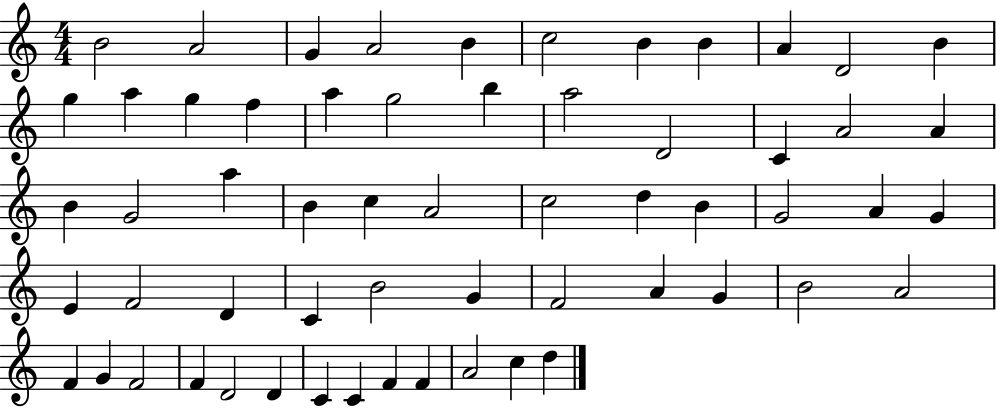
X:1
T:
M:4/4
L:1/8
K:C
B4 A4 | G2 A4 B2 | c4 B2 B2 | A2 D4 B2 |
g2 a2 g2 f2 | a2 g4 b2 | a4 D4 | C2 A4 A2 |
B2 G4 a2 | B2 c2 A4 | c4 d2 B2 | G4 A2 G2 |
E2 F4 D2 | C2 B4 G2 | F4 A2 G2 | B4 A4 |
F2 G2 F4 | F2 D4 D2 | C2 C2 F2 F2 | A4 c2 d2 |]